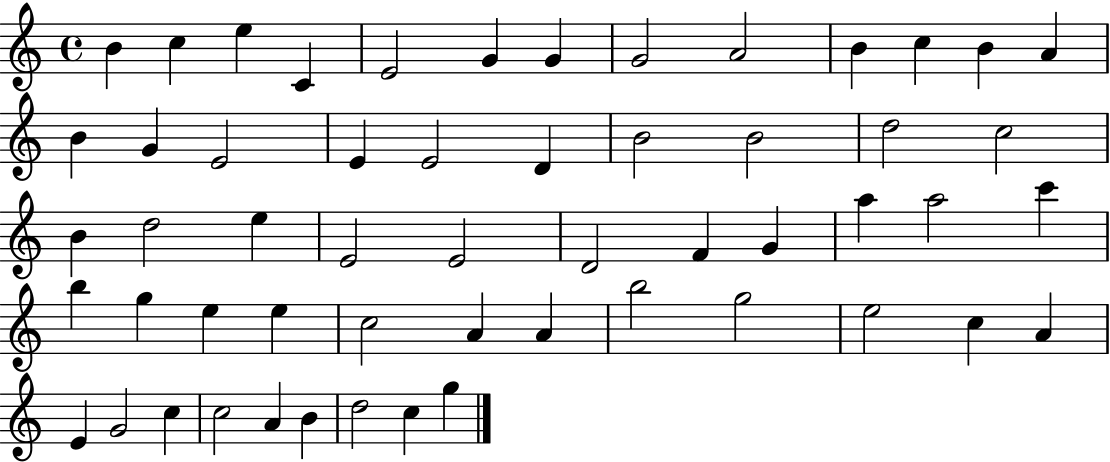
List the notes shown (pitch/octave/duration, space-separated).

B4/q C5/q E5/q C4/q E4/h G4/q G4/q G4/h A4/h B4/q C5/q B4/q A4/q B4/q G4/q E4/h E4/q E4/h D4/q B4/h B4/h D5/h C5/h B4/q D5/h E5/q E4/h E4/h D4/h F4/q G4/q A5/q A5/h C6/q B5/q G5/q E5/q E5/q C5/h A4/q A4/q B5/h G5/h E5/h C5/q A4/q E4/q G4/h C5/q C5/h A4/q B4/q D5/h C5/q G5/q